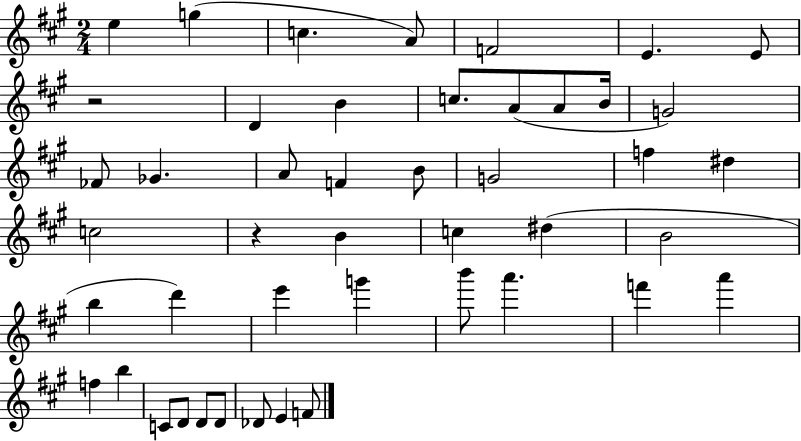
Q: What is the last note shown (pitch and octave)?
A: F4